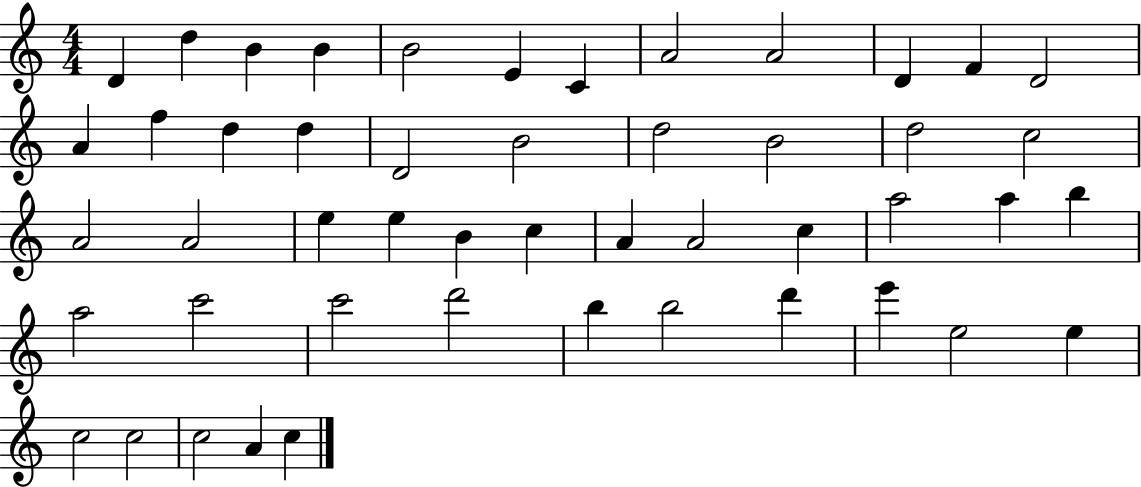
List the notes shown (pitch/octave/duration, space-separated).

D4/q D5/q B4/q B4/q B4/h E4/q C4/q A4/h A4/h D4/q F4/q D4/h A4/q F5/q D5/q D5/q D4/h B4/h D5/h B4/h D5/h C5/h A4/h A4/h E5/q E5/q B4/q C5/q A4/q A4/h C5/q A5/h A5/q B5/q A5/h C6/h C6/h D6/h B5/q B5/h D6/q E6/q E5/h E5/q C5/h C5/h C5/h A4/q C5/q